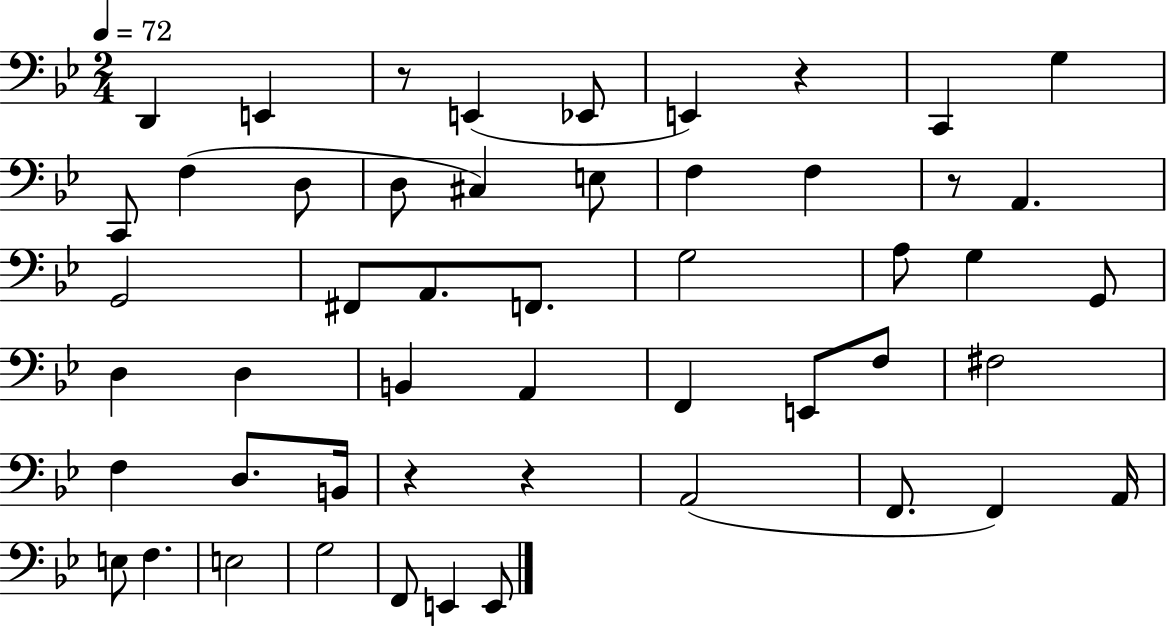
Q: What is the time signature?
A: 2/4